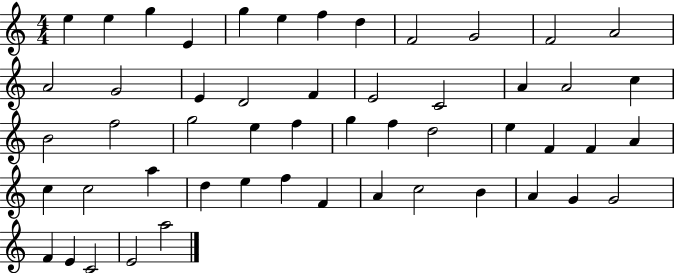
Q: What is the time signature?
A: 4/4